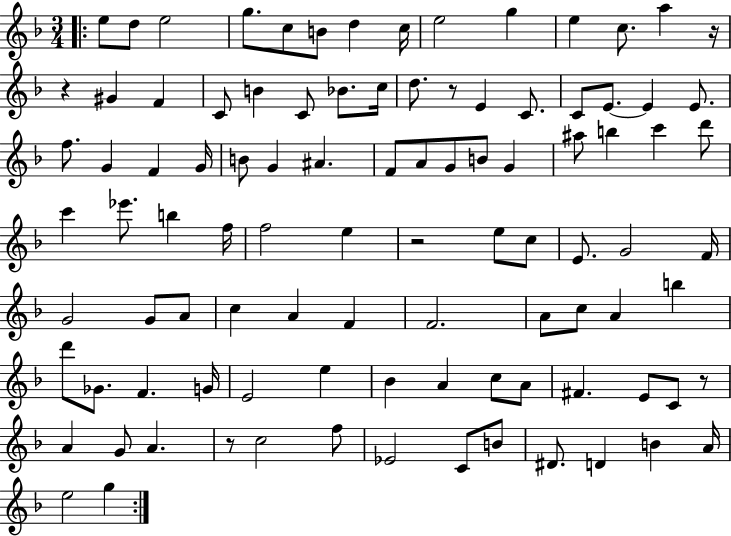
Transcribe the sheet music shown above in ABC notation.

X:1
T:
M:3/4
L:1/8
K:F
|: e d e4 | g3/2 c =B d2 c/2 | e4 g2 | e2 c3/2 a2 z/2 |
z2 ^G2 F2 | C =B2 C _B3/2 c/2 | d3/2 z E2 C3/2 | C E3/2- E2 E3/2 |
f3/2 G2 F2 G/2 | =B G2 ^A3 | F A G =B G2 | ^a =b2 c'2 d' |
c'2 _e'3/2 =b2 f/2 | f4 e2 | z4 e c | E3/2 G4 F/2 |
G4 G A | c2 A2 F2 | F6 | A c A2 =b2 |
d' _G3/2 F3 =G/2 | E4 e2 | B2 A2 c A | ^F3 E C z |
A2 G A3 | z c4 f | _E4 C =B | ^D3/2 =D2 =B2 A/2 |
e4 g2 :|